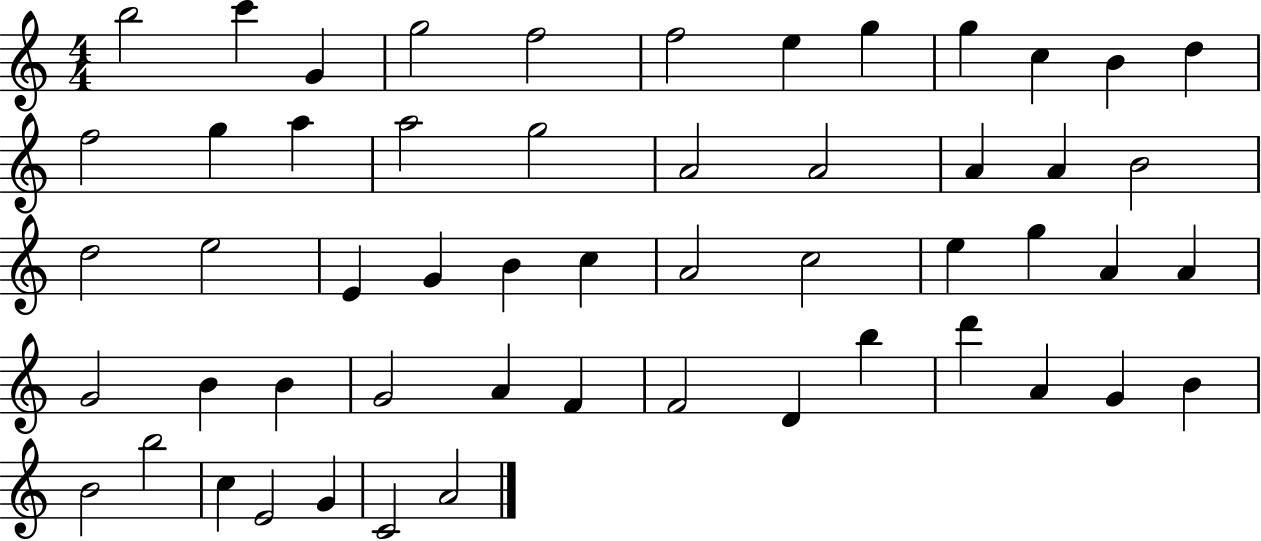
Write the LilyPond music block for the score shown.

{
  \clef treble
  \numericTimeSignature
  \time 4/4
  \key c \major
  b''2 c'''4 g'4 | g''2 f''2 | f''2 e''4 g''4 | g''4 c''4 b'4 d''4 | \break f''2 g''4 a''4 | a''2 g''2 | a'2 a'2 | a'4 a'4 b'2 | \break d''2 e''2 | e'4 g'4 b'4 c''4 | a'2 c''2 | e''4 g''4 a'4 a'4 | \break g'2 b'4 b'4 | g'2 a'4 f'4 | f'2 d'4 b''4 | d'''4 a'4 g'4 b'4 | \break b'2 b''2 | c''4 e'2 g'4 | c'2 a'2 | \bar "|."
}